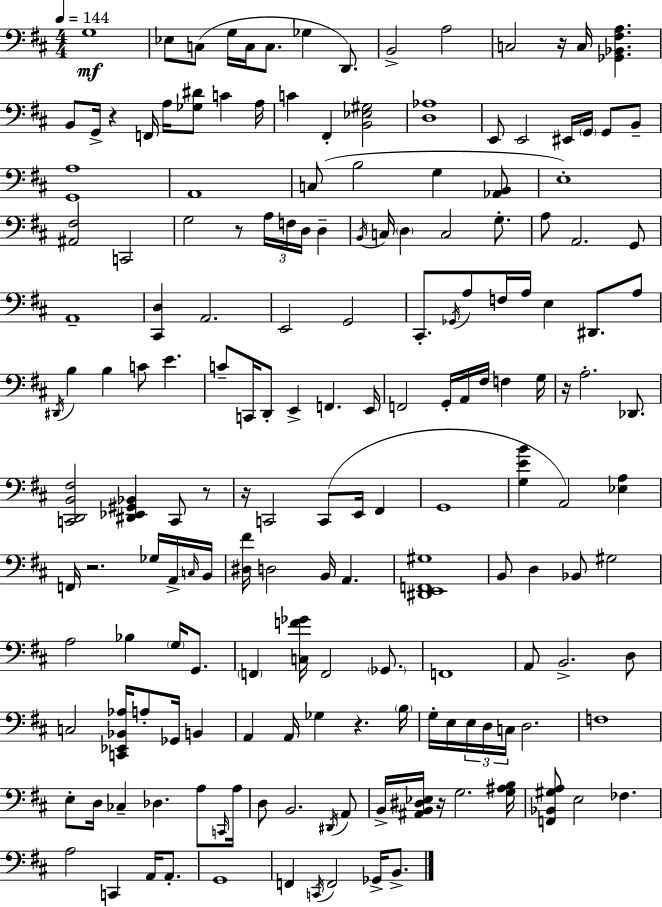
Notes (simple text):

G3/w Eb3/e C3/e G3/s C3/s C3/e. Gb3/q D2/e. B2/h A3/h C3/h R/s C3/s [Gb2,Bb2,F#3,A3]/q. B2/e G2/s R/q F2/s A3/s [Gb3,D#4]/e C4/q A3/s C4/q F#2/q [B2,Eb3,G#3]/h [D3,Ab3]/w E2/e E2/h E#2/s G2/s G2/e B2/e [G2,A3]/w A2/w C3/e B3/h G3/q [Ab2,B2]/e E3/w [A#2,F#3]/h C2/h G3/h R/e 3(A3/s F3/s D3/s) D3/q {B2/s} C3/s D3/q C3/h G3/e. A3/e A2/h. G2/e A2/w [C#2,D3]/q A2/h. E2/h G2/h C#2/e. {Gb2/s} A3/e F3/s A3/s E3/q D#2/e. A3/e {D#2/s} B3/q B3/q C4/e E4/q. C4/e C2/s D2/e E2/q F2/q. E2/s F2/h G2/s A2/s F#3/s F3/q G3/s R/s A3/h. Db2/e. [C2,D2,B2,F#3]/h [D#2,Eb2,G#2,Bb2]/q C2/e R/e R/s C2/h C2/e E2/s F#2/q G2/w [G3,E4,B4]/q A2/h [Eb3,A3]/q F2/s R/h. Gb3/s A2/s {C3/s} B2/s [D#3,F#4]/s D3/h B2/s A2/q. [D#2,E2,F2,G#3]/w B2/e D3/q Bb2/e G#3/h A3/h Bb3/q G3/s G2/e. F2/q [C3,F4,Gb4]/s F2/h Gb2/e. F2/w A2/e B2/h. D3/e C3/h [C2,Eb2,Bb2,Ab3]/s A3/e Gb2/s B2/q A2/q A2/s Gb3/q R/q. B3/s G3/s E3/s 3(E3/s D3/s C3/s) D3/h. F3/w E3/e D3/s Cb3/q Db3/q. A3/e {C2/s} A3/s D3/e B2/h. {D#2/s} A2/e B2/s [A#2,B2,D#3,Eb3]/s R/s G3/h. [G3,A#3,B3]/s [F2,Bb2,G#3,A3]/e E3/h Fb3/q. A3/h C2/q A2/s A2/e. G2/w F2/q {C2/s} F2/h Gb2/s B2/e.